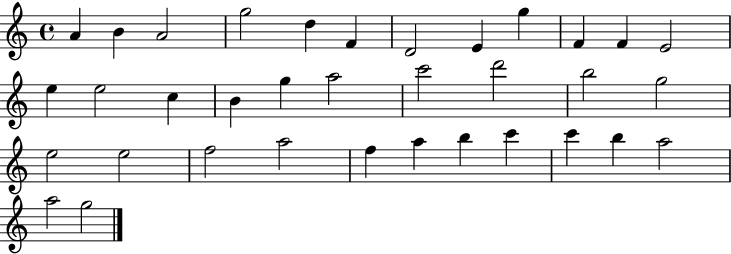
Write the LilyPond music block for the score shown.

{
  \clef treble
  \time 4/4
  \defaultTimeSignature
  \key c \major
  a'4 b'4 a'2 | g''2 d''4 f'4 | d'2 e'4 g''4 | f'4 f'4 e'2 | \break e''4 e''2 c''4 | b'4 g''4 a''2 | c'''2 d'''2 | b''2 g''2 | \break e''2 e''2 | f''2 a''2 | f''4 a''4 b''4 c'''4 | c'''4 b''4 a''2 | \break a''2 g''2 | \bar "|."
}